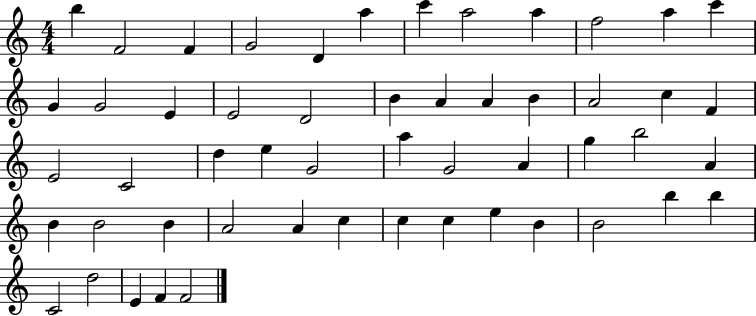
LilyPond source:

{
  \clef treble
  \numericTimeSignature
  \time 4/4
  \key c \major
  b''4 f'2 f'4 | g'2 d'4 a''4 | c'''4 a''2 a''4 | f''2 a''4 c'''4 | \break g'4 g'2 e'4 | e'2 d'2 | b'4 a'4 a'4 b'4 | a'2 c''4 f'4 | \break e'2 c'2 | d''4 e''4 g'2 | a''4 g'2 a'4 | g''4 b''2 a'4 | \break b'4 b'2 b'4 | a'2 a'4 c''4 | c''4 c''4 e''4 b'4 | b'2 b''4 b''4 | \break c'2 d''2 | e'4 f'4 f'2 | \bar "|."
}